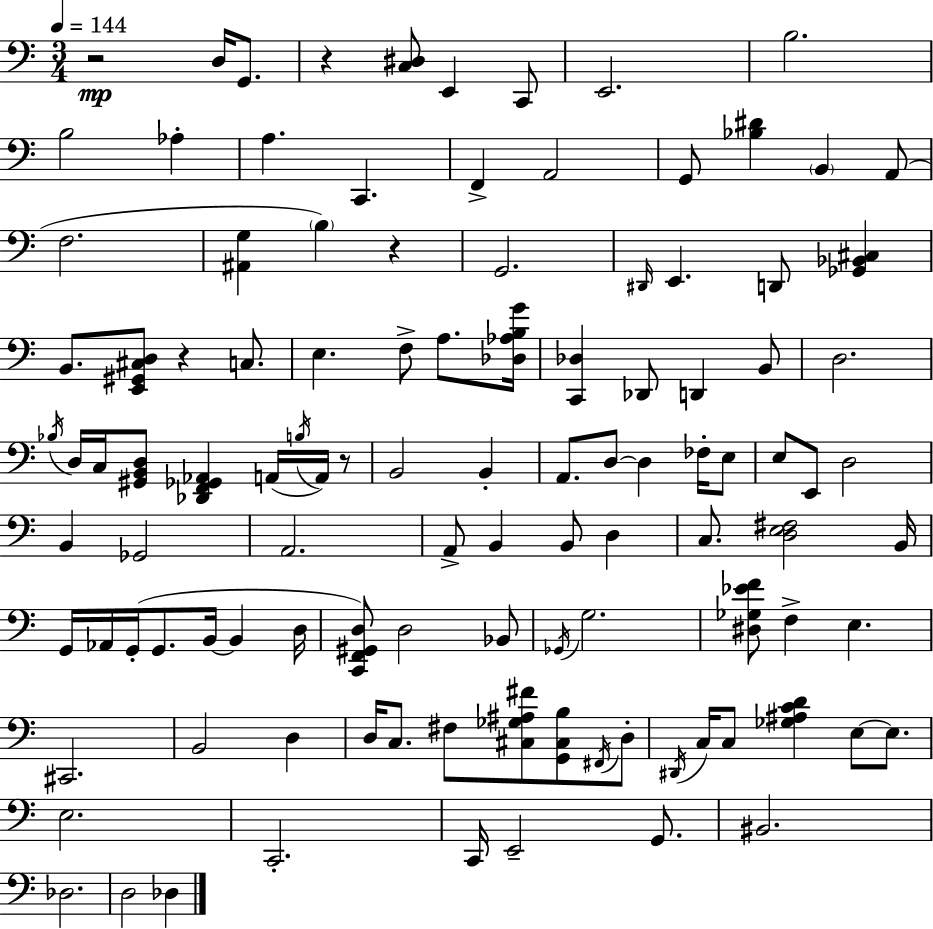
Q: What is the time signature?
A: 3/4